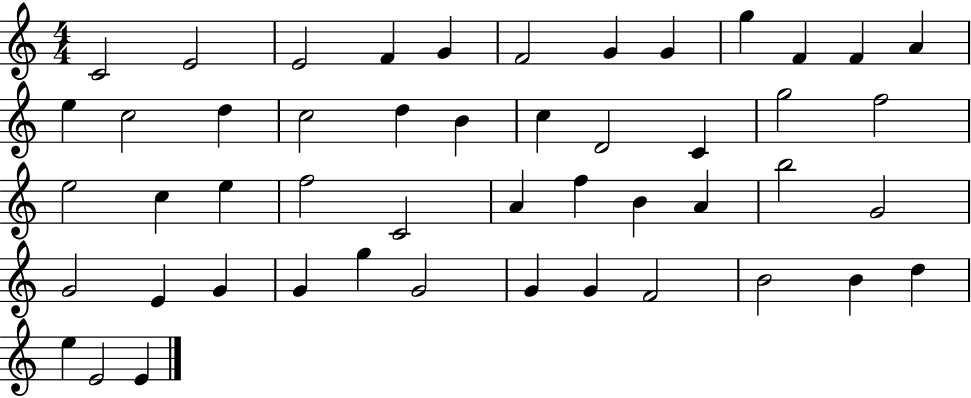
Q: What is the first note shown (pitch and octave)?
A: C4